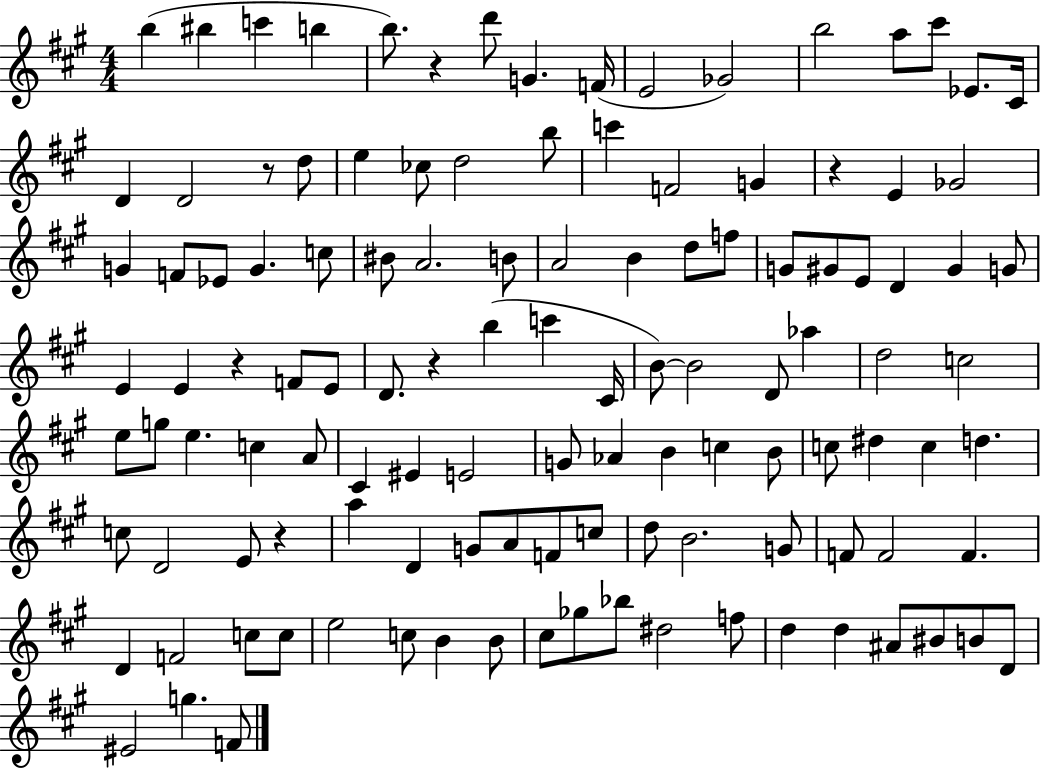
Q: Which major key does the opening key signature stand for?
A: A major